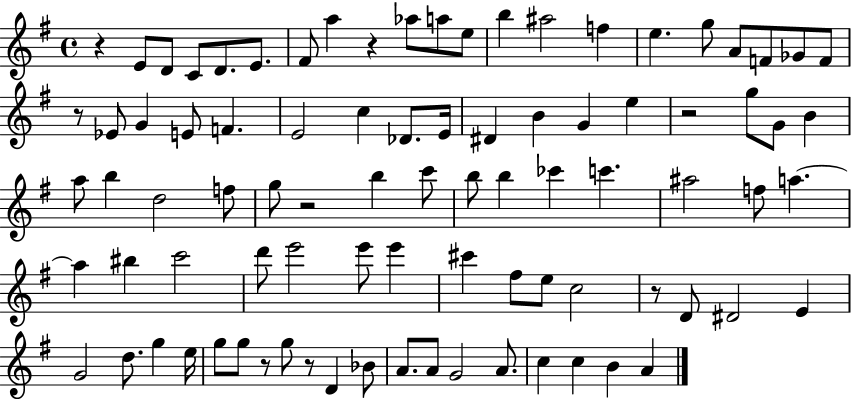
R/q E4/e D4/e C4/e D4/e. E4/e. F#4/e A5/q R/q Ab5/e A5/e E5/e B5/q A#5/h F5/q E5/q. G5/e A4/e F4/e Gb4/e F4/e R/e Eb4/e G4/q E4/e F4/q. E4/h C5/q Db4/e. E4/s D#4/q B4/q G4/q E5/q R/h G5/e G4/e B4/q A5/e B5/q D5/h F5/e G5/e R/h B5/q C6/e B5/e B5/q Cb6/q C6/q. A#5/h F5/e A5/q. A5/q B#5/q C6/h D6/e E6/h E6/e E6/q C#6/q F#5/e E5/e C5/h R/e D4/e D#4/h E4/q G4/h D5/e. G5/q E5/s G5/e G5/e R/e G5/e R/e D4/q Bb4/e A4/e. A4/e G4/h A4/e. C5/q C5/q B4/q A4/q